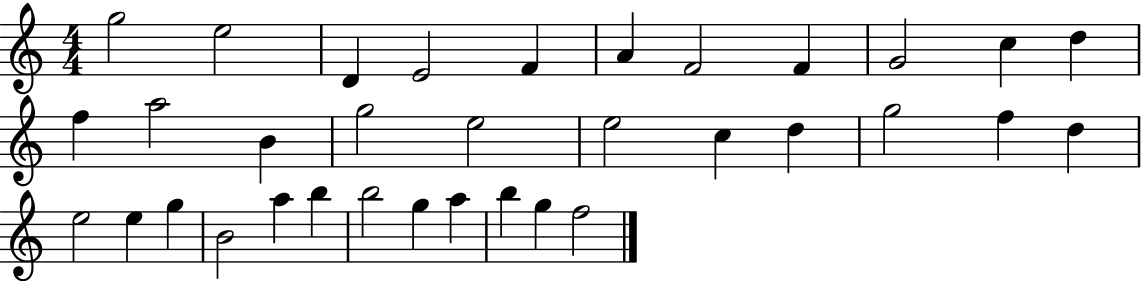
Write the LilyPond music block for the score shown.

{
  \clef treble
  \numericTimeSignature
  \time 4/4
  \key c \major
  g''2 e''2 | d'4 e'2 f'4 | a'4 f'2 f'4 | g'2 c''4 d''4 | \break f''4 a''2 b'4 | g''2 e''2 | e''2 c''4 d''4 | g''2 f''4 d''4 | \break e''2 e''4 g''4 | b'2 a''4 b''4 | b''2 g''4 a''4 | b''4 g''4 f''2 | \break \bar "|."
}